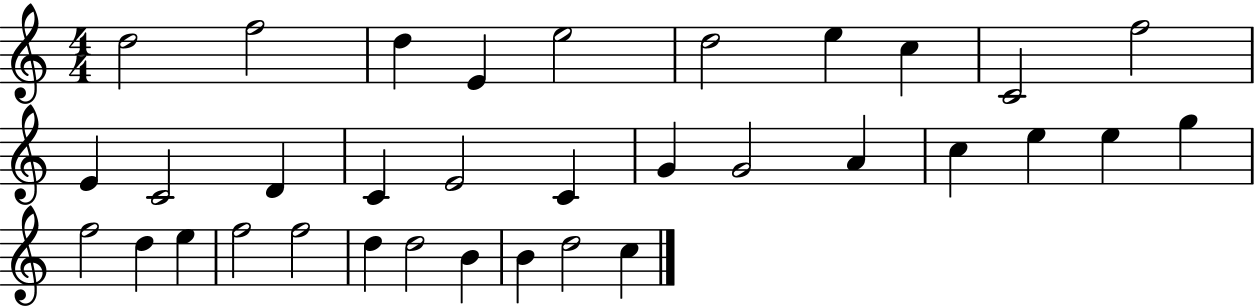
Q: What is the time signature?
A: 4/4